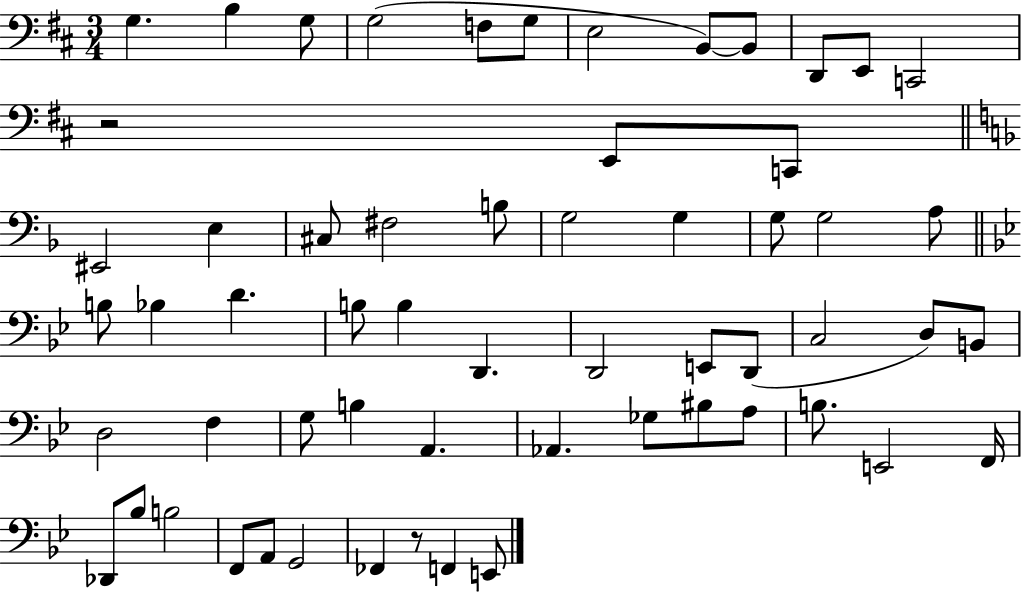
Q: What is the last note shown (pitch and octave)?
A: E2